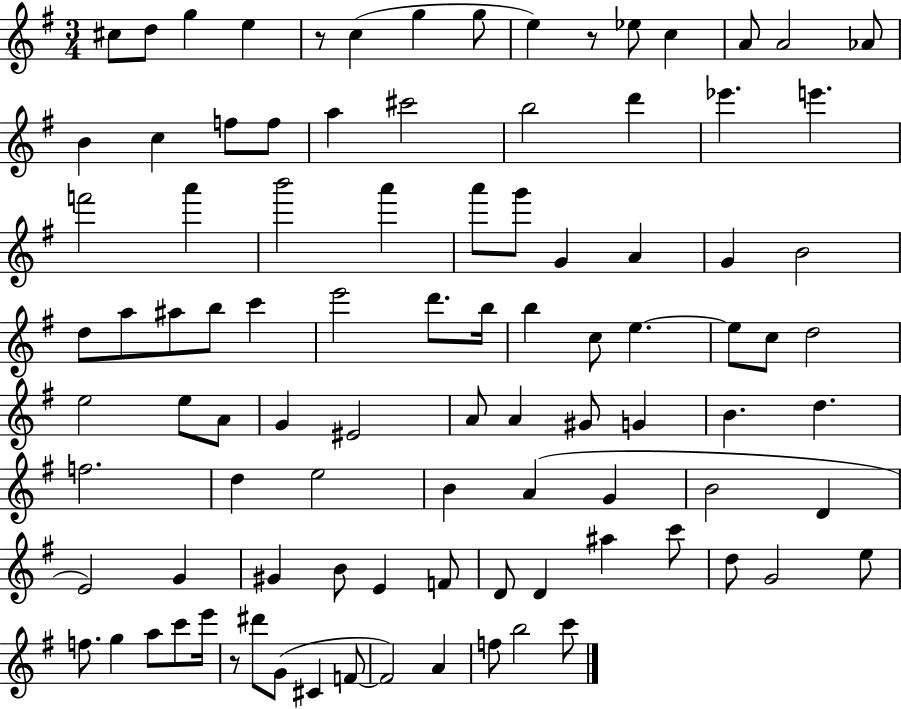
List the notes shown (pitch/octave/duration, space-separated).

C#5/e D5/e G5/q E5/q R/e C5/q G5/q G5/e E5/q R/e Eb5/e C5/q A4/e A4/h Ab4/e B4/q C5/q F5/e F5/e A5/q C#6/h B5/h D6/q Eb6/q. E6/q. F6/h A6/q B6/h A6/q A6/e G6/e G4/q A4/q G4/q B4/h D5/e A5/e A#5/e B5/e C6/q E6/h D6/e. B5/s B5/q C5/e E5/q. E5/e C5/e D5/h E5/h E5/e A4/e G4/q E#4/h A4/e A4/q G#4/e G4/q B4/q. D5/q. F5/h. D5/q E5/h B4/q A4/q G4/q B4/h D4/q E4/h G4/q G#4/q B4/e E4/q F4/e D4/e D4/q A#5/q C6/e D5/e G4/h E5/e F5/e. G5/q A5/e C6/e E6/s R/e D#6/e G4/e C#4/q F4/e F4/h A4/q F5/e B5/h C6/e